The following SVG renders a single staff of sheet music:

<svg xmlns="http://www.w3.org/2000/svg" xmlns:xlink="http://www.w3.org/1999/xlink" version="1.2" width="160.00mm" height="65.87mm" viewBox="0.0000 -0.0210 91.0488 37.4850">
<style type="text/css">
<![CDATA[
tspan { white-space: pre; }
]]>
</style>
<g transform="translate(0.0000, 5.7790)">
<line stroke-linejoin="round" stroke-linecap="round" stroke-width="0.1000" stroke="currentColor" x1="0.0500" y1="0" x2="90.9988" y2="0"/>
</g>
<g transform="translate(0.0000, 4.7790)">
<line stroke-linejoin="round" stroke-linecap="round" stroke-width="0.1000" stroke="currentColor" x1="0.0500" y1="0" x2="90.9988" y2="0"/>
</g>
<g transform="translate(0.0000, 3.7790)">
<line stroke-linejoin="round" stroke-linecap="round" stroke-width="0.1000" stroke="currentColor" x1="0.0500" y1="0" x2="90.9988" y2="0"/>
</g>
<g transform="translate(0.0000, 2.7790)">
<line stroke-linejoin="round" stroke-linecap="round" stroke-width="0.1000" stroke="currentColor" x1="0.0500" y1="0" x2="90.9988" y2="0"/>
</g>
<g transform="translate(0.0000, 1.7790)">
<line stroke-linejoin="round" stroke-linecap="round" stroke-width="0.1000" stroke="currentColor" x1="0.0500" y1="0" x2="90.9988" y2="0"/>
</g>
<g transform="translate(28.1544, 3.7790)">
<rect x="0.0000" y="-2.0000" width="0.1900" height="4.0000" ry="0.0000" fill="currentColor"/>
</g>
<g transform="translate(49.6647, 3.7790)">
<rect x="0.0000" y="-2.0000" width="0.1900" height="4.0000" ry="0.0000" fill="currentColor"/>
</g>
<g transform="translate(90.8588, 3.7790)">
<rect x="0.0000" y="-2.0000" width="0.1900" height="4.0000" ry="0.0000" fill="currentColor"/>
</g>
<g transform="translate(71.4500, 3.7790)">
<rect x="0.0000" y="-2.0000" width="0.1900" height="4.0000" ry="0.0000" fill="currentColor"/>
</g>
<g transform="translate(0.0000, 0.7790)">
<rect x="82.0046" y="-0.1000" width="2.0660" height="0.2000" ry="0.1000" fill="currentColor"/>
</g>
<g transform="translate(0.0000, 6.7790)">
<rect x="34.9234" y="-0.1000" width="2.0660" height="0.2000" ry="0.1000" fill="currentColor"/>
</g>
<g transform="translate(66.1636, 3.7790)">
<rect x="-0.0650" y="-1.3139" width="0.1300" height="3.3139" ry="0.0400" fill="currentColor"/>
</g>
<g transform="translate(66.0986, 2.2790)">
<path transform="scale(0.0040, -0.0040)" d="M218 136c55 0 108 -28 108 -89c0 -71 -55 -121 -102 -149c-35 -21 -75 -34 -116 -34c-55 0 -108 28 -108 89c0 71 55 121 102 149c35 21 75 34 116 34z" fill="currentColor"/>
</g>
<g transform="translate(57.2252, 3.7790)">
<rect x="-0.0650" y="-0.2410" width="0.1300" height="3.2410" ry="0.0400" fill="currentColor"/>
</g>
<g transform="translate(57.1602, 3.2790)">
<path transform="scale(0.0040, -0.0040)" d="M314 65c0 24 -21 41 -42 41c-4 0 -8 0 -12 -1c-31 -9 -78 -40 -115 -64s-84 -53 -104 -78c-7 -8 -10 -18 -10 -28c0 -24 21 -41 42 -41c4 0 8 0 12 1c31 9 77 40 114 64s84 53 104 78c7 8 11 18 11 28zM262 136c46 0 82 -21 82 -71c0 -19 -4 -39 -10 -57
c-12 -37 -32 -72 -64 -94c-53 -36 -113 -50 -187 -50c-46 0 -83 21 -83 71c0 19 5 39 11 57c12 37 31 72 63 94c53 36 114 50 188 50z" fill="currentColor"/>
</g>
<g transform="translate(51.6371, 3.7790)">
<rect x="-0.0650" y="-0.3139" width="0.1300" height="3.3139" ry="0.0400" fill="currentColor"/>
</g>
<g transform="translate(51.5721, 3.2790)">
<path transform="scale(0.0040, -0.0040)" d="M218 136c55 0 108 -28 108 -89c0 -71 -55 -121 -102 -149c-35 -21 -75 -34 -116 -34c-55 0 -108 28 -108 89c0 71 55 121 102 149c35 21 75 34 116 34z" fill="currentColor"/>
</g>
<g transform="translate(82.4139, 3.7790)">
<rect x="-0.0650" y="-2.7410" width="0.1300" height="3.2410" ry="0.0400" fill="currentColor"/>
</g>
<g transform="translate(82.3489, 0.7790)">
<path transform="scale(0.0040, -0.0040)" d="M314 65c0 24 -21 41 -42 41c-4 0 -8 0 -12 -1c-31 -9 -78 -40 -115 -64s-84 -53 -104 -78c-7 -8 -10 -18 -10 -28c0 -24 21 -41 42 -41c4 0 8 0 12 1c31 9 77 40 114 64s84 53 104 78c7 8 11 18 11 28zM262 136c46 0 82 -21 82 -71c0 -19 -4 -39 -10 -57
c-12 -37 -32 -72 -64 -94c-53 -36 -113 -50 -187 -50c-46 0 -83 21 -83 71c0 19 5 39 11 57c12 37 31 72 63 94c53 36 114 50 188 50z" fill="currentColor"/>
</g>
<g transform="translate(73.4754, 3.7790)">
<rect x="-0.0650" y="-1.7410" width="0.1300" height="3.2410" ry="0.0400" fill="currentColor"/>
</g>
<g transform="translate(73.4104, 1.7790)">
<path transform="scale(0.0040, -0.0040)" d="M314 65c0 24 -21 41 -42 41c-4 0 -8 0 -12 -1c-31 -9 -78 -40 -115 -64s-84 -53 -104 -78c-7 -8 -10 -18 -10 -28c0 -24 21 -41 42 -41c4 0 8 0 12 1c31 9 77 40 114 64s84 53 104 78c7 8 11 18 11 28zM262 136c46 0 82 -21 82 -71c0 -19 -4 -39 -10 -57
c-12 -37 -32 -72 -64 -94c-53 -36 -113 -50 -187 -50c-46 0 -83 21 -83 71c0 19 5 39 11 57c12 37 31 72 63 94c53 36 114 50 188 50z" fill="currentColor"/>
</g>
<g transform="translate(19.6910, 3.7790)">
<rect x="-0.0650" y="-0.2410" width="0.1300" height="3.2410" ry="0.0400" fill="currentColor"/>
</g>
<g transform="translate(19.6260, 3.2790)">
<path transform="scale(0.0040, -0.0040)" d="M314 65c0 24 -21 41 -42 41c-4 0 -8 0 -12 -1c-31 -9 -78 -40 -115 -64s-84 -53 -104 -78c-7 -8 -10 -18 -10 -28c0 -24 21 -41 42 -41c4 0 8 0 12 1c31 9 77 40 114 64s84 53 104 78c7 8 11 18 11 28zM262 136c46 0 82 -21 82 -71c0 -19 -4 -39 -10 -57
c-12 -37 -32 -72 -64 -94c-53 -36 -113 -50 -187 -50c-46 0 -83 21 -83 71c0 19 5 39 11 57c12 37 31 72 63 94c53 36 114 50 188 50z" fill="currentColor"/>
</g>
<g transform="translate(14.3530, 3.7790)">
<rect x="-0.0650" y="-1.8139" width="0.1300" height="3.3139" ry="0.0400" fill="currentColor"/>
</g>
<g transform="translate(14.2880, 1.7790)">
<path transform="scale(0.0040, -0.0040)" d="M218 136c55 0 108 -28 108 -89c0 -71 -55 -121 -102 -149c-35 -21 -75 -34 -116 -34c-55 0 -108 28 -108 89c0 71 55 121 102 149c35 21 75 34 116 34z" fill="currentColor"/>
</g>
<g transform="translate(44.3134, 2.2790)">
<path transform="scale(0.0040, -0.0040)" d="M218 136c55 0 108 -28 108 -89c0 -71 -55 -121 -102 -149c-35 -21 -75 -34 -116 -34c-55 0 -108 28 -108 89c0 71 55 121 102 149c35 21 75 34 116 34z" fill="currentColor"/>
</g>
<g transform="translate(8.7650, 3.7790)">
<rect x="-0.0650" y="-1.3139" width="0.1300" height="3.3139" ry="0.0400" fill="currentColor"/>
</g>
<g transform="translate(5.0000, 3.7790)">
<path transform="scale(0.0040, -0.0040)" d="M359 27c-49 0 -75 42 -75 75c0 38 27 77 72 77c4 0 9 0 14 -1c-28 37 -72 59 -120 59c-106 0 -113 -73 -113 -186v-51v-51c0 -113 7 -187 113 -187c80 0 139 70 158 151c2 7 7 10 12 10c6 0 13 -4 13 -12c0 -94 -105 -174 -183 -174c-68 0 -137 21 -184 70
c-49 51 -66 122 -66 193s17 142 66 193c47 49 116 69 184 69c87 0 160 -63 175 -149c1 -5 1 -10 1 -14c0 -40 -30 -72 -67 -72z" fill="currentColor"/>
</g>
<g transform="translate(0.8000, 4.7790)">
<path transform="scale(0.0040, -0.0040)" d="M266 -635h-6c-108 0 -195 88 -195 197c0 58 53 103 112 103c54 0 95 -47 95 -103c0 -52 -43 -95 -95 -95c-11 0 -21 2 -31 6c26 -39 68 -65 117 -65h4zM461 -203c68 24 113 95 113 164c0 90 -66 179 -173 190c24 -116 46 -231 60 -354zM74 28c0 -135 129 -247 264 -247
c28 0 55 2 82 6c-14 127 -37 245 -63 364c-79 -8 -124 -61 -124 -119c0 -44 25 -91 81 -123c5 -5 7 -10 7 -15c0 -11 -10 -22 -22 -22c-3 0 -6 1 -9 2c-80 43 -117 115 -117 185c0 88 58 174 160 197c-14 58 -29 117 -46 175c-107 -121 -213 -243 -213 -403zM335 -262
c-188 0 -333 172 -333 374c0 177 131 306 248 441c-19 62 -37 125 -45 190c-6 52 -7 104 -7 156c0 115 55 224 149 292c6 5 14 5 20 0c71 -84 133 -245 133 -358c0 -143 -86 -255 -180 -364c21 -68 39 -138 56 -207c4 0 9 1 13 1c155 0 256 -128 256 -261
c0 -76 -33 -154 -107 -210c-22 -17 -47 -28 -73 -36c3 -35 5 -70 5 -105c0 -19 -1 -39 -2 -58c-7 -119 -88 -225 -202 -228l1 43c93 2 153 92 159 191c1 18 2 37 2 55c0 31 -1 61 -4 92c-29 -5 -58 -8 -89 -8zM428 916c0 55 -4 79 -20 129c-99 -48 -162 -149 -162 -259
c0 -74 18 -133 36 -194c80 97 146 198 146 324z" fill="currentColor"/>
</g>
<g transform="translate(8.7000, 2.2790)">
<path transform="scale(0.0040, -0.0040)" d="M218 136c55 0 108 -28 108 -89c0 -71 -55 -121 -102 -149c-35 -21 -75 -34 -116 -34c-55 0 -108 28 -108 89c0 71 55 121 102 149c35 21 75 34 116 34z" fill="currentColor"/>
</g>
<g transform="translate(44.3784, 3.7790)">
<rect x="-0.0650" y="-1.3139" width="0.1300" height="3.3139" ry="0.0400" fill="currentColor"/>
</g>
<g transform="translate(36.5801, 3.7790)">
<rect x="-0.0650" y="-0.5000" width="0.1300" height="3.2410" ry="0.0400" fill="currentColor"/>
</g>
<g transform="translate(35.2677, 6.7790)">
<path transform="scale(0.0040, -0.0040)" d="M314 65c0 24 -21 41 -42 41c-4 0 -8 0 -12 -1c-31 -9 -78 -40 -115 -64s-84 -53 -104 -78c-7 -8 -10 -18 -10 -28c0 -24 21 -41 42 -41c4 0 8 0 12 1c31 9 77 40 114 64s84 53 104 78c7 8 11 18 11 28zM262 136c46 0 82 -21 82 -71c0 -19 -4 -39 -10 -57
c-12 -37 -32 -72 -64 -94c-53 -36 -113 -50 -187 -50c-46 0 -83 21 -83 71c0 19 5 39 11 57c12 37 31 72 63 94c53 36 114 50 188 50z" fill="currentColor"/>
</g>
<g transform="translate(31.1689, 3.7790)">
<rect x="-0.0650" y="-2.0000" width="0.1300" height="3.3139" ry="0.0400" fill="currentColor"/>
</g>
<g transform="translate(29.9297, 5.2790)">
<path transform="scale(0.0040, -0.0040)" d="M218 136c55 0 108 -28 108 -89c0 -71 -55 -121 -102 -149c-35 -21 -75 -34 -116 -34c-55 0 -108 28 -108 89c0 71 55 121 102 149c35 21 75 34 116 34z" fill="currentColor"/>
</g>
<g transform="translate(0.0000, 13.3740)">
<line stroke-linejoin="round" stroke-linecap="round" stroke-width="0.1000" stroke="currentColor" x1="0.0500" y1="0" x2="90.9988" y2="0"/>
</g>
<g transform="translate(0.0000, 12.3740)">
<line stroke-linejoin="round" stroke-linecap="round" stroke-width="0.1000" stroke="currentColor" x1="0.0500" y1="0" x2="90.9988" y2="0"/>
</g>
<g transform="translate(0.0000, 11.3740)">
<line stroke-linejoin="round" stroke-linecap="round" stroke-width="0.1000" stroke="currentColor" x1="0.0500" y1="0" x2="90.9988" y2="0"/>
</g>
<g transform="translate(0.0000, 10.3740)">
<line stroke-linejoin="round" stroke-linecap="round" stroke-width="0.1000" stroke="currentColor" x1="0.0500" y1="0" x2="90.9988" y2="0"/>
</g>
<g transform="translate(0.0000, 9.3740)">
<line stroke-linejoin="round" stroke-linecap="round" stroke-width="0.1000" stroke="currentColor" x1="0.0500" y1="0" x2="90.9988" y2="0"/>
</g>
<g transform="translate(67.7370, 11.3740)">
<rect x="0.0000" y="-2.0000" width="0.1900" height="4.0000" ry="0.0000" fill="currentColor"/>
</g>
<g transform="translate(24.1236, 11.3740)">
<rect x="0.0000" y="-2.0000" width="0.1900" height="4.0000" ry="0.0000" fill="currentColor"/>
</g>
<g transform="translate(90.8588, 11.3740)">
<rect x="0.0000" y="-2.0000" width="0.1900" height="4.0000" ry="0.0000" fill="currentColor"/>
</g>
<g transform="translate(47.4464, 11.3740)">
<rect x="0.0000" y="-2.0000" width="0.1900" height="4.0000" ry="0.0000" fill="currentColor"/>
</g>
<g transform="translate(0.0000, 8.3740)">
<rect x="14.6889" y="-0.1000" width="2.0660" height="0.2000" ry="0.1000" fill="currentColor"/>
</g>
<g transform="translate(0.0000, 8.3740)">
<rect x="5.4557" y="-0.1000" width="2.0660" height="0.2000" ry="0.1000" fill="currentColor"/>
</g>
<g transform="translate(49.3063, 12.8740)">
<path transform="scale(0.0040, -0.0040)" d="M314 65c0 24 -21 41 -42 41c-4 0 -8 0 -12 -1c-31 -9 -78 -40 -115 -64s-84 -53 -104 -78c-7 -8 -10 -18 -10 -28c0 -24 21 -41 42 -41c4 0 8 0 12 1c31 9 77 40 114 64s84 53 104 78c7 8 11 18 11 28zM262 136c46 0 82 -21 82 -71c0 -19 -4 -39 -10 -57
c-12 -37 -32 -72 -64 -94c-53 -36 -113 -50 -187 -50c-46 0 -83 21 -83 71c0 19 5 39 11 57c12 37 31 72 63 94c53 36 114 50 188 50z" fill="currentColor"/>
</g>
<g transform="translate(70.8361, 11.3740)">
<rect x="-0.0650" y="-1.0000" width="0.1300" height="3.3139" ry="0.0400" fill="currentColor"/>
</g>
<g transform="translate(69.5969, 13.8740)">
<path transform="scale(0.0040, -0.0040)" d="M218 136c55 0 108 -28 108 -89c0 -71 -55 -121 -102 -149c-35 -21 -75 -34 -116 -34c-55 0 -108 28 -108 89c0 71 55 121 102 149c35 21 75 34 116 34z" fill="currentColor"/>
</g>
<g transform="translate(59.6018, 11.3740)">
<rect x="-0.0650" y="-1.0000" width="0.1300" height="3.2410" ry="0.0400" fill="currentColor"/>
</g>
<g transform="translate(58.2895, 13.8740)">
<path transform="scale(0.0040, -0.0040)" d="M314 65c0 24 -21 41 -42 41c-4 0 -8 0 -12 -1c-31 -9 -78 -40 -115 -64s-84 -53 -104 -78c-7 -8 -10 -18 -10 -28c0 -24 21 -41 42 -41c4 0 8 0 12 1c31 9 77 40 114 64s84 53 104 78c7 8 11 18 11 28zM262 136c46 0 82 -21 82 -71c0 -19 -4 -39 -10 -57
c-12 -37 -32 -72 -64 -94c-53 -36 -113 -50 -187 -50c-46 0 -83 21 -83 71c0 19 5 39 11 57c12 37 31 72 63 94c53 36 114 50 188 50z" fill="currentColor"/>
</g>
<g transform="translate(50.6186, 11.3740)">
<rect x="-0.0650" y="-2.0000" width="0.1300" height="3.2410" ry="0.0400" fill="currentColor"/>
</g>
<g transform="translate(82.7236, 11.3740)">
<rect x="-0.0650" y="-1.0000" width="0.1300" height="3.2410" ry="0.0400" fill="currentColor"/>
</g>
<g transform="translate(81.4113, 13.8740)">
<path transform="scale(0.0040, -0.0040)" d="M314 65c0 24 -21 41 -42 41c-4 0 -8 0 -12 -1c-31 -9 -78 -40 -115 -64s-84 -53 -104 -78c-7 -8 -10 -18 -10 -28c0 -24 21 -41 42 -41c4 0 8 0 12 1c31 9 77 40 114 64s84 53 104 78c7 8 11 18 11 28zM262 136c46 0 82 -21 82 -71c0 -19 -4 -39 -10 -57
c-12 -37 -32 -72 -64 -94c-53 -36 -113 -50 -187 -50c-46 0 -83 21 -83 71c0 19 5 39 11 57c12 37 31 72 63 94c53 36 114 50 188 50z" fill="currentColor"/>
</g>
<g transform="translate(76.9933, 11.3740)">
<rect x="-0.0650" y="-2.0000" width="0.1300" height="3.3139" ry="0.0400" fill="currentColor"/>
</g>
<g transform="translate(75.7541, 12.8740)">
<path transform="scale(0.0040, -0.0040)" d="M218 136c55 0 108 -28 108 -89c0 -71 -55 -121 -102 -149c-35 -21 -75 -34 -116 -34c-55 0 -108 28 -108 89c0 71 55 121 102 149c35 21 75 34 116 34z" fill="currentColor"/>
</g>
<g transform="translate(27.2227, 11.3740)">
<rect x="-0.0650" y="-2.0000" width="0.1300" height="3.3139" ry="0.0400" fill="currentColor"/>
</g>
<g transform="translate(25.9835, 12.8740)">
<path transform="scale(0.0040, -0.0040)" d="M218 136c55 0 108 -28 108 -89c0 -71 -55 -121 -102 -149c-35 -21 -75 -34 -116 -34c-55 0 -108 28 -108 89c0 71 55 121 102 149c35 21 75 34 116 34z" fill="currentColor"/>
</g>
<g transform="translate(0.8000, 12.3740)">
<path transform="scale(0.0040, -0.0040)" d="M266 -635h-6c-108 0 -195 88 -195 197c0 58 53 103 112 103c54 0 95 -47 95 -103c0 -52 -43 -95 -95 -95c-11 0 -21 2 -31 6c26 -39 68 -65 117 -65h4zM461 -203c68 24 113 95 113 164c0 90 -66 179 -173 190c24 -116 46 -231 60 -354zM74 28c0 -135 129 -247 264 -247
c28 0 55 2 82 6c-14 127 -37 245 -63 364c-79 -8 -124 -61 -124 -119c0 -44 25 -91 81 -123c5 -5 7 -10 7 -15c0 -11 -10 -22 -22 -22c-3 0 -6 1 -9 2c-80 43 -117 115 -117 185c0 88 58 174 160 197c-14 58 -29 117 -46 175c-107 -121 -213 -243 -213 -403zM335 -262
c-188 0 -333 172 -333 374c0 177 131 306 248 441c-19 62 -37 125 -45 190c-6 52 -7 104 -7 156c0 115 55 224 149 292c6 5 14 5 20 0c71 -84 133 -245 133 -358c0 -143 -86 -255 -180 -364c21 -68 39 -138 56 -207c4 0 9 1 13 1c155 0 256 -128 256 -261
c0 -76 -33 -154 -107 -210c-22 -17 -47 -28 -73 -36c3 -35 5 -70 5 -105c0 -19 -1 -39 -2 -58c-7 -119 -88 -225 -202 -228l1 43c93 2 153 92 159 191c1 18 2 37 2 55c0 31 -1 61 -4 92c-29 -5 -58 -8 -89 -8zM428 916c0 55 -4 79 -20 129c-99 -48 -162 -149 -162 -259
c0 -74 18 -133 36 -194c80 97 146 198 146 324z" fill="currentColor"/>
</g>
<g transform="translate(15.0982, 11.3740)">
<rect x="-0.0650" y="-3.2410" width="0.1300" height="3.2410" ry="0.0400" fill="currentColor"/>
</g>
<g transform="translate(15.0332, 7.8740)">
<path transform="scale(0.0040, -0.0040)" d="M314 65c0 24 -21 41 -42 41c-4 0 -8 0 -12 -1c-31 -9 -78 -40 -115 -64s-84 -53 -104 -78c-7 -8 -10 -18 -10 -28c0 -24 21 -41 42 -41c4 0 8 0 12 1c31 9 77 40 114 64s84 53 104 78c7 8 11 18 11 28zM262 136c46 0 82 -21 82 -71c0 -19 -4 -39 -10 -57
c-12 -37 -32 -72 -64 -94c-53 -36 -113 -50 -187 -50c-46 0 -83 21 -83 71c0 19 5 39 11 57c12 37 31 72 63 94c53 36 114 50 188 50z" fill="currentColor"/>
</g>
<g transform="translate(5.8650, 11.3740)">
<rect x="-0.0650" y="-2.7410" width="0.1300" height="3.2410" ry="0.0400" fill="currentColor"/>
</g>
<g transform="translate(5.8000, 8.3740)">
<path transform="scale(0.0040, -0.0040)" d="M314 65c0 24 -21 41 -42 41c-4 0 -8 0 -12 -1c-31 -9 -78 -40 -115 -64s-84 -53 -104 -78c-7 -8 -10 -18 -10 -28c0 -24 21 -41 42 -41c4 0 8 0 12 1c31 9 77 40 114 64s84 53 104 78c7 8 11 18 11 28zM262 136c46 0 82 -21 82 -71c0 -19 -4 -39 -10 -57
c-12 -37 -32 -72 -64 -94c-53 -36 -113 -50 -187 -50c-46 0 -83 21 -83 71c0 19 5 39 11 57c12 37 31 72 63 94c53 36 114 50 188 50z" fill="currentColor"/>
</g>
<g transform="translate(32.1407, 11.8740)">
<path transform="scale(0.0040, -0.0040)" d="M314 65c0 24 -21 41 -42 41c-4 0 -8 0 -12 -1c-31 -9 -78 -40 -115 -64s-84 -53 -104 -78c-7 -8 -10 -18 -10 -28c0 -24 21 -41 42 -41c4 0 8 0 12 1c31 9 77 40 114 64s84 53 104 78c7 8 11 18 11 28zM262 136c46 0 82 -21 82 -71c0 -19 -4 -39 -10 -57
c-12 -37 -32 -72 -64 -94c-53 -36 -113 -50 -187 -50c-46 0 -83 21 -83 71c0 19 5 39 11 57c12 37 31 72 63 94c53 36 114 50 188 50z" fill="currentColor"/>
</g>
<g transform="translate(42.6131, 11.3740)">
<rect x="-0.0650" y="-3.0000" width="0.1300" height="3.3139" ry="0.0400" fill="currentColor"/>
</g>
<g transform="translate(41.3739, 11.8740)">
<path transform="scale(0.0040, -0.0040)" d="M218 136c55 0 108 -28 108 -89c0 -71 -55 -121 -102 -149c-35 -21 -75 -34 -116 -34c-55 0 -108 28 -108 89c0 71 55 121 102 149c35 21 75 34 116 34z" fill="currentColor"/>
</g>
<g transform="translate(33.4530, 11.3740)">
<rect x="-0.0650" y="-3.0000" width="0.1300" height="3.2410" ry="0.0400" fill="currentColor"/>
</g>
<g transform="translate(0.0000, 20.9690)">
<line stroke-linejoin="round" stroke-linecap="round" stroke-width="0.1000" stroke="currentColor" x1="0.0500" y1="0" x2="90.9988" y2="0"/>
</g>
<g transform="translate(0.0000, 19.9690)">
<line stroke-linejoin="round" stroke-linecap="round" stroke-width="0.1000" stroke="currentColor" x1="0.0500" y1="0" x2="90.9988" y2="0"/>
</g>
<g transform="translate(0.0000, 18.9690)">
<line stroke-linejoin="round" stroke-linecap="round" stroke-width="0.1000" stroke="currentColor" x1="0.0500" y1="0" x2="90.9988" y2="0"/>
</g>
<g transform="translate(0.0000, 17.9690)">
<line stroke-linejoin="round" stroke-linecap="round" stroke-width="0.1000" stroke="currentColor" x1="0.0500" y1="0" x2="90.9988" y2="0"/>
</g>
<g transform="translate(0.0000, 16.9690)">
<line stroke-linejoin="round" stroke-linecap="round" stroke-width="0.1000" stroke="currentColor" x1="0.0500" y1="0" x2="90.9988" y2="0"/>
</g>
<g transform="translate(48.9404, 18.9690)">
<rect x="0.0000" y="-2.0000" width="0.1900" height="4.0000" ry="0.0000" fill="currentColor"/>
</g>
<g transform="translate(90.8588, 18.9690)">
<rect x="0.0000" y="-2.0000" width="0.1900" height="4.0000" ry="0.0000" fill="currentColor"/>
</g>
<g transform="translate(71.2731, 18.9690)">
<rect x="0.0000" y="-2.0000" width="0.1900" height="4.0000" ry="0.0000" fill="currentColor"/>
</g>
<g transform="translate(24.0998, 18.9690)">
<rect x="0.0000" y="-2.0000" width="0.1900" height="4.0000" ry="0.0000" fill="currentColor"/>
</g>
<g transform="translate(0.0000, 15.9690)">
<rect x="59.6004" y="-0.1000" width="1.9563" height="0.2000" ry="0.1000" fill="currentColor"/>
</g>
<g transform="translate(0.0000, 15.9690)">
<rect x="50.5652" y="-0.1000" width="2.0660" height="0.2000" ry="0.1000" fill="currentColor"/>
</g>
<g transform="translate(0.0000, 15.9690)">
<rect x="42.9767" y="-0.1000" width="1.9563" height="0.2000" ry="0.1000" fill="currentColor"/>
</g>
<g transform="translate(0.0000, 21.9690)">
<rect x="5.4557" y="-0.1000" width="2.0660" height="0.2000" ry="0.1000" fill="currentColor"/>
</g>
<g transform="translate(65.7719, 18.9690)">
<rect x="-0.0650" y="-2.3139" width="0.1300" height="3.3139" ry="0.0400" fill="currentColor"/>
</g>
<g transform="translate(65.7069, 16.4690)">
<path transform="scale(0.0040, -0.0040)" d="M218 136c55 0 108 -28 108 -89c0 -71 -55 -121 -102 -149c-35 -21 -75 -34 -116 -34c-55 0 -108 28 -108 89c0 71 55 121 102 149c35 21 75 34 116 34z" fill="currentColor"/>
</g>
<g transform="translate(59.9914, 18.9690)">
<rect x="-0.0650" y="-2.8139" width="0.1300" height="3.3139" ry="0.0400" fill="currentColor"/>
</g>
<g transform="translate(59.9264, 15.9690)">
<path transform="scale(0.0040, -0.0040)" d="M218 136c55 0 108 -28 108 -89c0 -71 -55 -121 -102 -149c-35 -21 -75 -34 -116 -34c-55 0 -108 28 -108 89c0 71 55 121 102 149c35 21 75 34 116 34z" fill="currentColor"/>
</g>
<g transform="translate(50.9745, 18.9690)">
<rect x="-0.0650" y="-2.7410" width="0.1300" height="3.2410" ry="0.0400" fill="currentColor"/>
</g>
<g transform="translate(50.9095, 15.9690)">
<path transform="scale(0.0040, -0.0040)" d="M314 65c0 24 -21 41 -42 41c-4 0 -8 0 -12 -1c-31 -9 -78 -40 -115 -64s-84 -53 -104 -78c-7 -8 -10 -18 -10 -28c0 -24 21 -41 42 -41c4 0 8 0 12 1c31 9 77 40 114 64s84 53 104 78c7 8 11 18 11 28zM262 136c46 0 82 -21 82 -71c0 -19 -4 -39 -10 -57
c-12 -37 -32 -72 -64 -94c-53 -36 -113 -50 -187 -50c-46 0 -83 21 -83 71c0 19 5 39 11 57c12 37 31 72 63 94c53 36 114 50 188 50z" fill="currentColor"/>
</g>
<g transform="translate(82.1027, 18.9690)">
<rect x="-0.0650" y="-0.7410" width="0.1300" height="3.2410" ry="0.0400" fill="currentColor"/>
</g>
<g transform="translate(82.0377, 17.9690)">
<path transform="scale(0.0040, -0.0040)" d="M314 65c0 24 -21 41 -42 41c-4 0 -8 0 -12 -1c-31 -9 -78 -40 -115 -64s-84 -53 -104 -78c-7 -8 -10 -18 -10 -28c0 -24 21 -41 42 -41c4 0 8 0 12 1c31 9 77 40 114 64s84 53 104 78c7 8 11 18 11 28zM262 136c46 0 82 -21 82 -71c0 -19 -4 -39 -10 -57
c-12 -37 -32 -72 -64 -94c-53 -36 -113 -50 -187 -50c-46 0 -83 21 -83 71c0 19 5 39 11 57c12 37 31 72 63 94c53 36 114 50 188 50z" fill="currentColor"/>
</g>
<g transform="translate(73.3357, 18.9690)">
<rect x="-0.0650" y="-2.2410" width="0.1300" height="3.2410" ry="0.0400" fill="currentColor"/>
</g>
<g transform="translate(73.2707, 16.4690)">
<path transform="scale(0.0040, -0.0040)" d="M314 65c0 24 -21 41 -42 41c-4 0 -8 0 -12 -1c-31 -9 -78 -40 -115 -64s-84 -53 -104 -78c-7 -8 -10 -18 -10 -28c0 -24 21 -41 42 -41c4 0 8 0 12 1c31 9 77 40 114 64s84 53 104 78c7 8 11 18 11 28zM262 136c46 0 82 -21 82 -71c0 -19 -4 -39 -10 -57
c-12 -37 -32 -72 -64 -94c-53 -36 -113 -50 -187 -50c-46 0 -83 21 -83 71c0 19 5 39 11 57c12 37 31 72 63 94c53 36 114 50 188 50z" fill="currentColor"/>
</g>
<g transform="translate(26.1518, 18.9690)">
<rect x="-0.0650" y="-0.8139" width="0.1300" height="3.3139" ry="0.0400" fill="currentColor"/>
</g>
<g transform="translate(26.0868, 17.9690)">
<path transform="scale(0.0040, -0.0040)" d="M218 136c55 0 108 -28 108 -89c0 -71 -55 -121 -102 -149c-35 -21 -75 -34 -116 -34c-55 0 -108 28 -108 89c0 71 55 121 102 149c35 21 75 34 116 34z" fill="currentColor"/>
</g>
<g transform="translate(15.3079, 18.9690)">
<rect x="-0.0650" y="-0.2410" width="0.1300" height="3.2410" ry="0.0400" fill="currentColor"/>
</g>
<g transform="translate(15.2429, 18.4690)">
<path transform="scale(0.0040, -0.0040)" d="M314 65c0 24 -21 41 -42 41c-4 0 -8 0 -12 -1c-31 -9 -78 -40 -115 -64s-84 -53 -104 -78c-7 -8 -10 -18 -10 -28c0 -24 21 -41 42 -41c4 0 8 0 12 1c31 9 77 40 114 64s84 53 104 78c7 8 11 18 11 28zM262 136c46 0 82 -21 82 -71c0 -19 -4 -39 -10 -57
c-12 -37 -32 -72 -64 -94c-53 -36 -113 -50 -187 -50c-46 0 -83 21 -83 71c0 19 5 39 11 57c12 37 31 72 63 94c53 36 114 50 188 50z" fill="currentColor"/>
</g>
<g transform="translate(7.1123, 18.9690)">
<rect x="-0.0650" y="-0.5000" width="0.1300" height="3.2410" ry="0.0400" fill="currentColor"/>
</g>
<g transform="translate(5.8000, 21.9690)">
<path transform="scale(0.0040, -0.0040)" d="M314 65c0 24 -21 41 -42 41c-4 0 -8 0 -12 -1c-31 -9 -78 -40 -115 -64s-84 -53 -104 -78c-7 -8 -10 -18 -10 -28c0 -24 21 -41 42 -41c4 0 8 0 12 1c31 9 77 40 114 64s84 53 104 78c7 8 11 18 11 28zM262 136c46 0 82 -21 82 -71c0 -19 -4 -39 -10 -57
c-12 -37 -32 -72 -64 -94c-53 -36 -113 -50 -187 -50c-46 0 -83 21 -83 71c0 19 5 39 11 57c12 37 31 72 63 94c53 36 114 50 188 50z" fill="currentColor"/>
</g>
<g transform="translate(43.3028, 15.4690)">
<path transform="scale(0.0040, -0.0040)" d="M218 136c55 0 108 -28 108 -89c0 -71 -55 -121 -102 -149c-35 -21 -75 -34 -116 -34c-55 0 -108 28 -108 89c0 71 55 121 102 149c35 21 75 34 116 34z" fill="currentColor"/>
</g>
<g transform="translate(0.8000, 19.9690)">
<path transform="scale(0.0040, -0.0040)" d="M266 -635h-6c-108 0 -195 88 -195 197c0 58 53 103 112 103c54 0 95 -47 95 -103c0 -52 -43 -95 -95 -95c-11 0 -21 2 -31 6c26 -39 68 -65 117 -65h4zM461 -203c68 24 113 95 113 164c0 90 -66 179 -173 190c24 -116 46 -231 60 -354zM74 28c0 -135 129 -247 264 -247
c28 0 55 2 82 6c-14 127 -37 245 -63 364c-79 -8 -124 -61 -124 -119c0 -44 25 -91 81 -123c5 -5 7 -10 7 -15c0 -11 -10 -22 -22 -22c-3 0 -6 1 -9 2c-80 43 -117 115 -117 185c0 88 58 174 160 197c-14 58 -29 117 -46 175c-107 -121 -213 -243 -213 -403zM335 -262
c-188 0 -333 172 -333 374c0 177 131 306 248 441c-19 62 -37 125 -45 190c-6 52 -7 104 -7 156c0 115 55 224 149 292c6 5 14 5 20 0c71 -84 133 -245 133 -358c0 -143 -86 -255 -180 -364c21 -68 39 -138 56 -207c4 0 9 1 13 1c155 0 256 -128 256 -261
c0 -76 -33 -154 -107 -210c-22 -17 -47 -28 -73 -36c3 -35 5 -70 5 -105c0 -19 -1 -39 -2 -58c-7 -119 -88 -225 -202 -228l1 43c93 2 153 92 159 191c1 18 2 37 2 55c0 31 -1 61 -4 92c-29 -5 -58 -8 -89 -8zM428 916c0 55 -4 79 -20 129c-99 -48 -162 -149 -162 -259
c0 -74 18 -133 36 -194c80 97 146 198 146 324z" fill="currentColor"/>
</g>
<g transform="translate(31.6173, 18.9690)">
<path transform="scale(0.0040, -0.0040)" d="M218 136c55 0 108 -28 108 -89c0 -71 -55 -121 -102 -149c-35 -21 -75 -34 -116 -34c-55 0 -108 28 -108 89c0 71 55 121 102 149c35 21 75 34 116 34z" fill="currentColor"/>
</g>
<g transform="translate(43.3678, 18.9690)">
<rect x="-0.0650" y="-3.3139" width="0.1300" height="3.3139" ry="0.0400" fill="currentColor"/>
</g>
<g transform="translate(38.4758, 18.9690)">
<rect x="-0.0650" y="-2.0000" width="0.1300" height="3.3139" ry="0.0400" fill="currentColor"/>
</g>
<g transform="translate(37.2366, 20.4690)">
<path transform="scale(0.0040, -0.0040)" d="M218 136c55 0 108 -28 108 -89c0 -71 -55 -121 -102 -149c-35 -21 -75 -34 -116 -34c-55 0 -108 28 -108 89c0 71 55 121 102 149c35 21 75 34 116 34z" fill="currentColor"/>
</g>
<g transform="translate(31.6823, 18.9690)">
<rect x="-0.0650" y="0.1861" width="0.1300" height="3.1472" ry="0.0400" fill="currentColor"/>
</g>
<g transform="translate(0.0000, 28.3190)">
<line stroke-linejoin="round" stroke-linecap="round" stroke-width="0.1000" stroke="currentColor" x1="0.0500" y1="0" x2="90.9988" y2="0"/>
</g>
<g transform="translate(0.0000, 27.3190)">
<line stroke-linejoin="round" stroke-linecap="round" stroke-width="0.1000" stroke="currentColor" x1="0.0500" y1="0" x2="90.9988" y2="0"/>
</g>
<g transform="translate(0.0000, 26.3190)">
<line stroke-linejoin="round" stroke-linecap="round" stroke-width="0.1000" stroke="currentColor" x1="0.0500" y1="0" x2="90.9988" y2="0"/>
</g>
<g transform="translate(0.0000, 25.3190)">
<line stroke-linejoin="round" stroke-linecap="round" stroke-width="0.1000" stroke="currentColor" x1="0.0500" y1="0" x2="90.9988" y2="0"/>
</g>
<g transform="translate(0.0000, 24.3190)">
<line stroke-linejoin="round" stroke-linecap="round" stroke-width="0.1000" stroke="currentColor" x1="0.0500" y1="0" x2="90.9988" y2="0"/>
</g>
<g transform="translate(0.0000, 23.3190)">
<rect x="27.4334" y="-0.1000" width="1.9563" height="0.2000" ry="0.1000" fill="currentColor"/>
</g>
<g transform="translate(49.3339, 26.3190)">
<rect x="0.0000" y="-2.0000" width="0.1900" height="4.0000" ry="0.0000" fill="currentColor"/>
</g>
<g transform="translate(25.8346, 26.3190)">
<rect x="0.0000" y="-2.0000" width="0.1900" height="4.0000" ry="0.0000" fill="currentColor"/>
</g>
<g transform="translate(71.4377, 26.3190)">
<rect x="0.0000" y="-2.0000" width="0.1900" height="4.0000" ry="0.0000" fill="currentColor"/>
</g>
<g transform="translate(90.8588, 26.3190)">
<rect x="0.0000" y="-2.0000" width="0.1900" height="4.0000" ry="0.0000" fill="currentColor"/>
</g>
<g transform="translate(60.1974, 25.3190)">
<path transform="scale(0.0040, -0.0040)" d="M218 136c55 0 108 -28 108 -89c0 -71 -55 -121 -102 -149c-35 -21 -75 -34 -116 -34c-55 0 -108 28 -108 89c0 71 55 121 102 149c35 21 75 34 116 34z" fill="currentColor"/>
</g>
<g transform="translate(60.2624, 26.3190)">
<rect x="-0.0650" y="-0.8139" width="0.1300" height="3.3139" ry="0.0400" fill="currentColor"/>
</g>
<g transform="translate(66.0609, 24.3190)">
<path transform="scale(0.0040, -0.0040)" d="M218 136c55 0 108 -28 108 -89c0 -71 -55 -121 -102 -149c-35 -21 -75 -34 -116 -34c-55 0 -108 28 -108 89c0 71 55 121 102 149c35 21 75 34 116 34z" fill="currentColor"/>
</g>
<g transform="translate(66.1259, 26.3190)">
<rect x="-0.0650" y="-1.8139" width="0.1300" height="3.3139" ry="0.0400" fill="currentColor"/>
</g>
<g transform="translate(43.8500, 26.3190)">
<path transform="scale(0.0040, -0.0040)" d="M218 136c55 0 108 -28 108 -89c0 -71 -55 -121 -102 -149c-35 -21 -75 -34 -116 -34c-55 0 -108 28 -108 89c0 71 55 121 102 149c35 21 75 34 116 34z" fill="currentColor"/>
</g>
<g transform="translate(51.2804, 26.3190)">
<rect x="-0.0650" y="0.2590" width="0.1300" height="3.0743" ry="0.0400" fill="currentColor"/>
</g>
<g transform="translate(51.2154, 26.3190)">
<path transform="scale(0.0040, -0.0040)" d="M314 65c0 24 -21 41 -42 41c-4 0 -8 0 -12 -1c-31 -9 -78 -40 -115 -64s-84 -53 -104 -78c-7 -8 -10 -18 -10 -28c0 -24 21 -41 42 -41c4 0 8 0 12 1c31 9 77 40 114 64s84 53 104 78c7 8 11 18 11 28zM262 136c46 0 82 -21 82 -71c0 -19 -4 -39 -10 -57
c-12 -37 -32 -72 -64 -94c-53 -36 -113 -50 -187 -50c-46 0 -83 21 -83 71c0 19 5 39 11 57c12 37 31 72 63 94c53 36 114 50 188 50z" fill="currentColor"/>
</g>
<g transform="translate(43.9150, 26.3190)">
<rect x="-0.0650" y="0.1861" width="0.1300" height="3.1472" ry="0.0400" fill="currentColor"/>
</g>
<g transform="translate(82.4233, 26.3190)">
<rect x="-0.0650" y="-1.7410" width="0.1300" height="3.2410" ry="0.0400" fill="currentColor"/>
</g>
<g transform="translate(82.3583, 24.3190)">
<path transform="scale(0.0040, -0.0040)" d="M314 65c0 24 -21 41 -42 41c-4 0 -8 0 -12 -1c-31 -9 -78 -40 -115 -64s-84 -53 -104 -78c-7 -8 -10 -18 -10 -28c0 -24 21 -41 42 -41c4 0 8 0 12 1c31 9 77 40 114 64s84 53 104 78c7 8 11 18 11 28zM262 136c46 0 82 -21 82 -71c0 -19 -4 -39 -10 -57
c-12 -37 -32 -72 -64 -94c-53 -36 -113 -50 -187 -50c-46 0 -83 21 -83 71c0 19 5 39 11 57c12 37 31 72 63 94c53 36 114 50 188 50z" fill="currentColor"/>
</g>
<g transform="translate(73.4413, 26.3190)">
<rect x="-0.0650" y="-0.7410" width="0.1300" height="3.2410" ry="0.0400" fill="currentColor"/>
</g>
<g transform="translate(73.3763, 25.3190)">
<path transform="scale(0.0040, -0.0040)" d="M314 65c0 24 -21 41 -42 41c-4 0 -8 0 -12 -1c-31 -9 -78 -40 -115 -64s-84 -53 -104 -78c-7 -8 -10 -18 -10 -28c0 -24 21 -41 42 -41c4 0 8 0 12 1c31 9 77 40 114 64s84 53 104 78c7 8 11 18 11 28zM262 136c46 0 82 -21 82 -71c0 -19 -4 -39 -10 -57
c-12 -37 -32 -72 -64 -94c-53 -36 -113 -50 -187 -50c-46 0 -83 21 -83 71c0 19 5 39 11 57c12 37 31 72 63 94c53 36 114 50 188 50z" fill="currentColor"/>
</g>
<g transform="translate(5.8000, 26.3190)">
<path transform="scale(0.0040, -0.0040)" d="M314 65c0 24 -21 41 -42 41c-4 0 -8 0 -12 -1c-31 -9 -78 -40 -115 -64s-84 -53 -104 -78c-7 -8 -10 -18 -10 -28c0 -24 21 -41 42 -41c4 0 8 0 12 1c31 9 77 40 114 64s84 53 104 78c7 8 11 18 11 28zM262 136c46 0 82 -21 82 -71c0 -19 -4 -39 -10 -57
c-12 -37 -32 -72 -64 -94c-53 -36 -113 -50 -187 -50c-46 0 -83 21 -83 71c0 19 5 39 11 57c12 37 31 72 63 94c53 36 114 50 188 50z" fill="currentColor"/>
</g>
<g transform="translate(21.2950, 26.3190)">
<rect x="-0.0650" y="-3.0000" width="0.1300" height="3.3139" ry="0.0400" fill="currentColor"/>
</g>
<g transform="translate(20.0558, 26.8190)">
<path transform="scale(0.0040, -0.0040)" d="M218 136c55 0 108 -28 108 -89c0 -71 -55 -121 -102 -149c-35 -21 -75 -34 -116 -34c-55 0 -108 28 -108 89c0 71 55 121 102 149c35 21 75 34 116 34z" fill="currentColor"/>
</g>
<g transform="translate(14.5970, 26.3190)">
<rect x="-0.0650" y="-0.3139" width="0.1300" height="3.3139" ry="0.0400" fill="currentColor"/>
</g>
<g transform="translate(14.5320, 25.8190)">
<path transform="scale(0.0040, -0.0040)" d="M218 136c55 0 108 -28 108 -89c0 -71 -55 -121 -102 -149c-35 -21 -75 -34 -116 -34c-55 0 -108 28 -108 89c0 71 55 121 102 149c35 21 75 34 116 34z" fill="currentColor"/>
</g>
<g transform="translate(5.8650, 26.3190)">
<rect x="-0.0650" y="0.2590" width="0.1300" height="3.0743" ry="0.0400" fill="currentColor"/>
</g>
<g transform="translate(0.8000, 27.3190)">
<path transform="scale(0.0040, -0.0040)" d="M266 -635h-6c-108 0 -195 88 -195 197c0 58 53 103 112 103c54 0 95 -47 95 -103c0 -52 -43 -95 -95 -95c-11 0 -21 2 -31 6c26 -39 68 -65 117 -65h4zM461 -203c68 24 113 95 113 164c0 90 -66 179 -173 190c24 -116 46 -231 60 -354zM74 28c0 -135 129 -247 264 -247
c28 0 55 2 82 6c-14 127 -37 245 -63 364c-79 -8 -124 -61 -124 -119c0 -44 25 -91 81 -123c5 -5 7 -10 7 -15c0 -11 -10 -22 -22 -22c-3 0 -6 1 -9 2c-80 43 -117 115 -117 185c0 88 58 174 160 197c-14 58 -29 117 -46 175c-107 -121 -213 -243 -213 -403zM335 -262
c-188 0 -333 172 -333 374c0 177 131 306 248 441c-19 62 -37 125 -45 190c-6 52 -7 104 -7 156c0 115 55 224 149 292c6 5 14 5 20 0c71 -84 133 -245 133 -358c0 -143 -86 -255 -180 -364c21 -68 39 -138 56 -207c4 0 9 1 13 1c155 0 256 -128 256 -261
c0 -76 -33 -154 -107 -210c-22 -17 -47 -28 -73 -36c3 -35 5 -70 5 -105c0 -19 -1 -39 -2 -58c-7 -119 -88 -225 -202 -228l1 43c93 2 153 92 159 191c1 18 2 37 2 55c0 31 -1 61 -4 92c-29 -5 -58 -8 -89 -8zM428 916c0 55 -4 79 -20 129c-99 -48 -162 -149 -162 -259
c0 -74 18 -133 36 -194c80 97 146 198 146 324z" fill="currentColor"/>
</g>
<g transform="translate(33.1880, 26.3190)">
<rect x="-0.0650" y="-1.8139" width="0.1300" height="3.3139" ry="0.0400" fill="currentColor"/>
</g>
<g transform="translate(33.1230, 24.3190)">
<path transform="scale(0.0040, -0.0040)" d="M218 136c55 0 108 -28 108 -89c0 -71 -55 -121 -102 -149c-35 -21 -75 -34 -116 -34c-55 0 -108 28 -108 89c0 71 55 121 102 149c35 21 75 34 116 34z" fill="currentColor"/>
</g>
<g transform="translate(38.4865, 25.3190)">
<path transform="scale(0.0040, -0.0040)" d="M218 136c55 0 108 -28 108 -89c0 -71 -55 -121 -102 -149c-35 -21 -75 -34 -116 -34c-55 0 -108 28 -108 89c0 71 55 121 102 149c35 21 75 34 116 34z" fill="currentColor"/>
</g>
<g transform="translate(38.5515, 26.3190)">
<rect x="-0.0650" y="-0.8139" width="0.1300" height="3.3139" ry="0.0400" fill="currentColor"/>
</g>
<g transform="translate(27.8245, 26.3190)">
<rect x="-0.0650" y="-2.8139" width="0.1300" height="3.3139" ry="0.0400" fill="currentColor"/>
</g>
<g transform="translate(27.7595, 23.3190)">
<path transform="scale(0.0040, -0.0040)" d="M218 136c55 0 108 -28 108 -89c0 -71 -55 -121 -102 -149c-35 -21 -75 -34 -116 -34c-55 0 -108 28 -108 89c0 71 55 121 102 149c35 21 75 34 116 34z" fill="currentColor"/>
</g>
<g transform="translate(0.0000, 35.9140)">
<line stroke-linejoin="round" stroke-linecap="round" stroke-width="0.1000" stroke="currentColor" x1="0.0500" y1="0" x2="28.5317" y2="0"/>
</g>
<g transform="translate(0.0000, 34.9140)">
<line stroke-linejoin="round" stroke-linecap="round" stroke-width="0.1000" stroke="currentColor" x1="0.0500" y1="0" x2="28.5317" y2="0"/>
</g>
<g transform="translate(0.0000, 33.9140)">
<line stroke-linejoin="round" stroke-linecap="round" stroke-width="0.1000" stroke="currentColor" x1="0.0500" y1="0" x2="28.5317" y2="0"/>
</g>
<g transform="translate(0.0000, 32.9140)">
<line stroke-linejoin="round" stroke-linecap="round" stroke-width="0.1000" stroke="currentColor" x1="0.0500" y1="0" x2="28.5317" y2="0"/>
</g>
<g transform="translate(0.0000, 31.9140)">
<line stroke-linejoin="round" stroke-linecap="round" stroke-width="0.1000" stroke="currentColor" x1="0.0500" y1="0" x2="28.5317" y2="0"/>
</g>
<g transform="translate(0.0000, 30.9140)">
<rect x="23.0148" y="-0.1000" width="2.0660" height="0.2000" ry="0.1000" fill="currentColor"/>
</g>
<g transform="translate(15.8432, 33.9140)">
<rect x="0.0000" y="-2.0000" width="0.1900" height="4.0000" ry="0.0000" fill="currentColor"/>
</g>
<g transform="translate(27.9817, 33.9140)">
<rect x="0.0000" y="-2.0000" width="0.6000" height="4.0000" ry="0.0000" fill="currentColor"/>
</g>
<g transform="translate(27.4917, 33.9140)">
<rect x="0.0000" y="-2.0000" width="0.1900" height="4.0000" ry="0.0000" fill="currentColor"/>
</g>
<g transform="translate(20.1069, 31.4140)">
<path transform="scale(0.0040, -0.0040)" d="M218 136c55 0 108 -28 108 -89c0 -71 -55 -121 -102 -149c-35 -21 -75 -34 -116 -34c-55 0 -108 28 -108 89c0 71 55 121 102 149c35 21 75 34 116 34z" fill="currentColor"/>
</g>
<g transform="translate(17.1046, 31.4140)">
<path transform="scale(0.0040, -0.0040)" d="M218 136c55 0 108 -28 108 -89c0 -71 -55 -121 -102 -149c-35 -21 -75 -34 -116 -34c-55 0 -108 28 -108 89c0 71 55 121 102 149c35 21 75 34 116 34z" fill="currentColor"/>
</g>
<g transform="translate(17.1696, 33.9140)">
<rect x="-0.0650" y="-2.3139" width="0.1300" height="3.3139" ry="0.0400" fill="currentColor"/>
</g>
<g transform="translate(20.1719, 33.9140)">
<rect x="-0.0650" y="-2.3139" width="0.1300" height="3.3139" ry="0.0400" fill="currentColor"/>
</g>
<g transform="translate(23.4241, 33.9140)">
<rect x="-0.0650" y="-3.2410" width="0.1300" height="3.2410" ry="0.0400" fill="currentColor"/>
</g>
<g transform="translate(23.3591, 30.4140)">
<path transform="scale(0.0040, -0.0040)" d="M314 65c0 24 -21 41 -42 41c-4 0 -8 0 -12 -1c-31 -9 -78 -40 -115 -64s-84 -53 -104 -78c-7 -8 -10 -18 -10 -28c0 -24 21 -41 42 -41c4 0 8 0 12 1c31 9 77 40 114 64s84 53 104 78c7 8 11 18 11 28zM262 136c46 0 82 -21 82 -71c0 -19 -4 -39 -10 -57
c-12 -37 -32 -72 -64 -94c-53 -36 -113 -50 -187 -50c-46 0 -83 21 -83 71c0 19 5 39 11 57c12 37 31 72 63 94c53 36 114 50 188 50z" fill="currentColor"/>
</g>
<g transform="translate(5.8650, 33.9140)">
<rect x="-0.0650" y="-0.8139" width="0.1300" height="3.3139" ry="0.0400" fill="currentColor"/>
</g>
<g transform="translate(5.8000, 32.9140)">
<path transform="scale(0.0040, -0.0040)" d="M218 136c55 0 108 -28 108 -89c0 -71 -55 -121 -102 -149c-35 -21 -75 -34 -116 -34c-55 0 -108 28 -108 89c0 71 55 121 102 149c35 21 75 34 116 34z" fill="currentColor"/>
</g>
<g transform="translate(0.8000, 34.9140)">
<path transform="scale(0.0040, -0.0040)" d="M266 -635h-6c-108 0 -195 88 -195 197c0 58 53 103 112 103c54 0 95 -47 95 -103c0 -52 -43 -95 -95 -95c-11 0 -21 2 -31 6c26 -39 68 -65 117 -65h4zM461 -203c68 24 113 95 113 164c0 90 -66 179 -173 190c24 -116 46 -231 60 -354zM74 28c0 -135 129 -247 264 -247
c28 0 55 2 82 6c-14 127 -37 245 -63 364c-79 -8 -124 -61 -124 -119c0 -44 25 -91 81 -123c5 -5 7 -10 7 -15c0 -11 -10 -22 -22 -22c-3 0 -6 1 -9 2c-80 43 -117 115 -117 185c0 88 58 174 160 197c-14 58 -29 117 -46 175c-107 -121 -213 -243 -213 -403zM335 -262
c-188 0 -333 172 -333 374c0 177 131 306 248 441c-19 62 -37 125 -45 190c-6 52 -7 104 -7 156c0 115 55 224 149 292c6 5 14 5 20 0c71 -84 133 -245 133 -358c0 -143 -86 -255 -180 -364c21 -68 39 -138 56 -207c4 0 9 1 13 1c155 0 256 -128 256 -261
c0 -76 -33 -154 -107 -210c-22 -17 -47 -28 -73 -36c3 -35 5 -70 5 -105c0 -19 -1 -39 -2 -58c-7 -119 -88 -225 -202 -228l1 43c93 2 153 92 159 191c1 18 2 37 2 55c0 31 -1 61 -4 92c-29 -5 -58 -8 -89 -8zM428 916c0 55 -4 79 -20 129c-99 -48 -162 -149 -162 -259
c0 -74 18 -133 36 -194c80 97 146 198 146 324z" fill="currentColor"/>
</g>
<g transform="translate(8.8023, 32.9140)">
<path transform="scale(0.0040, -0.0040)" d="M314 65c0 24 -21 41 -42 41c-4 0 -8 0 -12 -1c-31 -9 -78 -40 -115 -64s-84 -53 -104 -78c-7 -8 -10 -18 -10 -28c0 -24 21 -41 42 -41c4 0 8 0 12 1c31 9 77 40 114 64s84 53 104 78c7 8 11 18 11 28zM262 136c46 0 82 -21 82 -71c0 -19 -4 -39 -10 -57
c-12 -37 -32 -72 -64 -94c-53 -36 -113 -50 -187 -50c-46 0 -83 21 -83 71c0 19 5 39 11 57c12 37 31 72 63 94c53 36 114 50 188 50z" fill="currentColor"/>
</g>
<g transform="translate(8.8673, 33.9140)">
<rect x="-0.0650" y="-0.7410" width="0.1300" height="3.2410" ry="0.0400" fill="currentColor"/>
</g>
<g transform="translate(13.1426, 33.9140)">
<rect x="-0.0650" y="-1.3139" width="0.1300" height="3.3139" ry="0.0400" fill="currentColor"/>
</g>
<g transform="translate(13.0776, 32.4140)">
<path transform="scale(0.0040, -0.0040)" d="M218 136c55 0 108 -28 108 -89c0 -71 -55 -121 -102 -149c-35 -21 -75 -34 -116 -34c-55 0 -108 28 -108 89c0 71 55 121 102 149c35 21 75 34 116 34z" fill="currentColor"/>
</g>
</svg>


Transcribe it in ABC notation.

X:1
T:
M:C
L:1/8
K:C
e2 f2 c4 | F2 C4 e2 | c2 c4 e2 | f4 a4 |
a4 b4 | F2 A4 A2 | F4 D4 | D2 F2 D4 |
C4 c4 | d2 B2 F2 b2 | a4 a2 g2 | g4 d4 |
B4 c2 A2 | a2 f2 d2 B2 | B4 d2 f2 | d4 f4 |
d2 d4 e2 | g2 g2 b4 |]